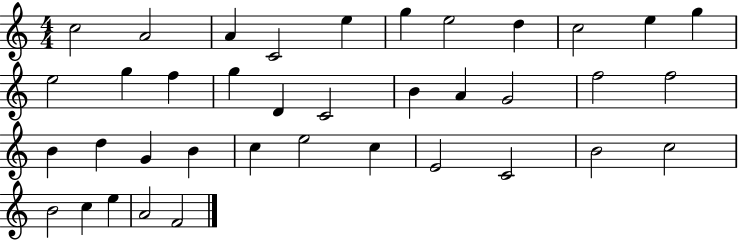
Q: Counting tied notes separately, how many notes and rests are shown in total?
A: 38